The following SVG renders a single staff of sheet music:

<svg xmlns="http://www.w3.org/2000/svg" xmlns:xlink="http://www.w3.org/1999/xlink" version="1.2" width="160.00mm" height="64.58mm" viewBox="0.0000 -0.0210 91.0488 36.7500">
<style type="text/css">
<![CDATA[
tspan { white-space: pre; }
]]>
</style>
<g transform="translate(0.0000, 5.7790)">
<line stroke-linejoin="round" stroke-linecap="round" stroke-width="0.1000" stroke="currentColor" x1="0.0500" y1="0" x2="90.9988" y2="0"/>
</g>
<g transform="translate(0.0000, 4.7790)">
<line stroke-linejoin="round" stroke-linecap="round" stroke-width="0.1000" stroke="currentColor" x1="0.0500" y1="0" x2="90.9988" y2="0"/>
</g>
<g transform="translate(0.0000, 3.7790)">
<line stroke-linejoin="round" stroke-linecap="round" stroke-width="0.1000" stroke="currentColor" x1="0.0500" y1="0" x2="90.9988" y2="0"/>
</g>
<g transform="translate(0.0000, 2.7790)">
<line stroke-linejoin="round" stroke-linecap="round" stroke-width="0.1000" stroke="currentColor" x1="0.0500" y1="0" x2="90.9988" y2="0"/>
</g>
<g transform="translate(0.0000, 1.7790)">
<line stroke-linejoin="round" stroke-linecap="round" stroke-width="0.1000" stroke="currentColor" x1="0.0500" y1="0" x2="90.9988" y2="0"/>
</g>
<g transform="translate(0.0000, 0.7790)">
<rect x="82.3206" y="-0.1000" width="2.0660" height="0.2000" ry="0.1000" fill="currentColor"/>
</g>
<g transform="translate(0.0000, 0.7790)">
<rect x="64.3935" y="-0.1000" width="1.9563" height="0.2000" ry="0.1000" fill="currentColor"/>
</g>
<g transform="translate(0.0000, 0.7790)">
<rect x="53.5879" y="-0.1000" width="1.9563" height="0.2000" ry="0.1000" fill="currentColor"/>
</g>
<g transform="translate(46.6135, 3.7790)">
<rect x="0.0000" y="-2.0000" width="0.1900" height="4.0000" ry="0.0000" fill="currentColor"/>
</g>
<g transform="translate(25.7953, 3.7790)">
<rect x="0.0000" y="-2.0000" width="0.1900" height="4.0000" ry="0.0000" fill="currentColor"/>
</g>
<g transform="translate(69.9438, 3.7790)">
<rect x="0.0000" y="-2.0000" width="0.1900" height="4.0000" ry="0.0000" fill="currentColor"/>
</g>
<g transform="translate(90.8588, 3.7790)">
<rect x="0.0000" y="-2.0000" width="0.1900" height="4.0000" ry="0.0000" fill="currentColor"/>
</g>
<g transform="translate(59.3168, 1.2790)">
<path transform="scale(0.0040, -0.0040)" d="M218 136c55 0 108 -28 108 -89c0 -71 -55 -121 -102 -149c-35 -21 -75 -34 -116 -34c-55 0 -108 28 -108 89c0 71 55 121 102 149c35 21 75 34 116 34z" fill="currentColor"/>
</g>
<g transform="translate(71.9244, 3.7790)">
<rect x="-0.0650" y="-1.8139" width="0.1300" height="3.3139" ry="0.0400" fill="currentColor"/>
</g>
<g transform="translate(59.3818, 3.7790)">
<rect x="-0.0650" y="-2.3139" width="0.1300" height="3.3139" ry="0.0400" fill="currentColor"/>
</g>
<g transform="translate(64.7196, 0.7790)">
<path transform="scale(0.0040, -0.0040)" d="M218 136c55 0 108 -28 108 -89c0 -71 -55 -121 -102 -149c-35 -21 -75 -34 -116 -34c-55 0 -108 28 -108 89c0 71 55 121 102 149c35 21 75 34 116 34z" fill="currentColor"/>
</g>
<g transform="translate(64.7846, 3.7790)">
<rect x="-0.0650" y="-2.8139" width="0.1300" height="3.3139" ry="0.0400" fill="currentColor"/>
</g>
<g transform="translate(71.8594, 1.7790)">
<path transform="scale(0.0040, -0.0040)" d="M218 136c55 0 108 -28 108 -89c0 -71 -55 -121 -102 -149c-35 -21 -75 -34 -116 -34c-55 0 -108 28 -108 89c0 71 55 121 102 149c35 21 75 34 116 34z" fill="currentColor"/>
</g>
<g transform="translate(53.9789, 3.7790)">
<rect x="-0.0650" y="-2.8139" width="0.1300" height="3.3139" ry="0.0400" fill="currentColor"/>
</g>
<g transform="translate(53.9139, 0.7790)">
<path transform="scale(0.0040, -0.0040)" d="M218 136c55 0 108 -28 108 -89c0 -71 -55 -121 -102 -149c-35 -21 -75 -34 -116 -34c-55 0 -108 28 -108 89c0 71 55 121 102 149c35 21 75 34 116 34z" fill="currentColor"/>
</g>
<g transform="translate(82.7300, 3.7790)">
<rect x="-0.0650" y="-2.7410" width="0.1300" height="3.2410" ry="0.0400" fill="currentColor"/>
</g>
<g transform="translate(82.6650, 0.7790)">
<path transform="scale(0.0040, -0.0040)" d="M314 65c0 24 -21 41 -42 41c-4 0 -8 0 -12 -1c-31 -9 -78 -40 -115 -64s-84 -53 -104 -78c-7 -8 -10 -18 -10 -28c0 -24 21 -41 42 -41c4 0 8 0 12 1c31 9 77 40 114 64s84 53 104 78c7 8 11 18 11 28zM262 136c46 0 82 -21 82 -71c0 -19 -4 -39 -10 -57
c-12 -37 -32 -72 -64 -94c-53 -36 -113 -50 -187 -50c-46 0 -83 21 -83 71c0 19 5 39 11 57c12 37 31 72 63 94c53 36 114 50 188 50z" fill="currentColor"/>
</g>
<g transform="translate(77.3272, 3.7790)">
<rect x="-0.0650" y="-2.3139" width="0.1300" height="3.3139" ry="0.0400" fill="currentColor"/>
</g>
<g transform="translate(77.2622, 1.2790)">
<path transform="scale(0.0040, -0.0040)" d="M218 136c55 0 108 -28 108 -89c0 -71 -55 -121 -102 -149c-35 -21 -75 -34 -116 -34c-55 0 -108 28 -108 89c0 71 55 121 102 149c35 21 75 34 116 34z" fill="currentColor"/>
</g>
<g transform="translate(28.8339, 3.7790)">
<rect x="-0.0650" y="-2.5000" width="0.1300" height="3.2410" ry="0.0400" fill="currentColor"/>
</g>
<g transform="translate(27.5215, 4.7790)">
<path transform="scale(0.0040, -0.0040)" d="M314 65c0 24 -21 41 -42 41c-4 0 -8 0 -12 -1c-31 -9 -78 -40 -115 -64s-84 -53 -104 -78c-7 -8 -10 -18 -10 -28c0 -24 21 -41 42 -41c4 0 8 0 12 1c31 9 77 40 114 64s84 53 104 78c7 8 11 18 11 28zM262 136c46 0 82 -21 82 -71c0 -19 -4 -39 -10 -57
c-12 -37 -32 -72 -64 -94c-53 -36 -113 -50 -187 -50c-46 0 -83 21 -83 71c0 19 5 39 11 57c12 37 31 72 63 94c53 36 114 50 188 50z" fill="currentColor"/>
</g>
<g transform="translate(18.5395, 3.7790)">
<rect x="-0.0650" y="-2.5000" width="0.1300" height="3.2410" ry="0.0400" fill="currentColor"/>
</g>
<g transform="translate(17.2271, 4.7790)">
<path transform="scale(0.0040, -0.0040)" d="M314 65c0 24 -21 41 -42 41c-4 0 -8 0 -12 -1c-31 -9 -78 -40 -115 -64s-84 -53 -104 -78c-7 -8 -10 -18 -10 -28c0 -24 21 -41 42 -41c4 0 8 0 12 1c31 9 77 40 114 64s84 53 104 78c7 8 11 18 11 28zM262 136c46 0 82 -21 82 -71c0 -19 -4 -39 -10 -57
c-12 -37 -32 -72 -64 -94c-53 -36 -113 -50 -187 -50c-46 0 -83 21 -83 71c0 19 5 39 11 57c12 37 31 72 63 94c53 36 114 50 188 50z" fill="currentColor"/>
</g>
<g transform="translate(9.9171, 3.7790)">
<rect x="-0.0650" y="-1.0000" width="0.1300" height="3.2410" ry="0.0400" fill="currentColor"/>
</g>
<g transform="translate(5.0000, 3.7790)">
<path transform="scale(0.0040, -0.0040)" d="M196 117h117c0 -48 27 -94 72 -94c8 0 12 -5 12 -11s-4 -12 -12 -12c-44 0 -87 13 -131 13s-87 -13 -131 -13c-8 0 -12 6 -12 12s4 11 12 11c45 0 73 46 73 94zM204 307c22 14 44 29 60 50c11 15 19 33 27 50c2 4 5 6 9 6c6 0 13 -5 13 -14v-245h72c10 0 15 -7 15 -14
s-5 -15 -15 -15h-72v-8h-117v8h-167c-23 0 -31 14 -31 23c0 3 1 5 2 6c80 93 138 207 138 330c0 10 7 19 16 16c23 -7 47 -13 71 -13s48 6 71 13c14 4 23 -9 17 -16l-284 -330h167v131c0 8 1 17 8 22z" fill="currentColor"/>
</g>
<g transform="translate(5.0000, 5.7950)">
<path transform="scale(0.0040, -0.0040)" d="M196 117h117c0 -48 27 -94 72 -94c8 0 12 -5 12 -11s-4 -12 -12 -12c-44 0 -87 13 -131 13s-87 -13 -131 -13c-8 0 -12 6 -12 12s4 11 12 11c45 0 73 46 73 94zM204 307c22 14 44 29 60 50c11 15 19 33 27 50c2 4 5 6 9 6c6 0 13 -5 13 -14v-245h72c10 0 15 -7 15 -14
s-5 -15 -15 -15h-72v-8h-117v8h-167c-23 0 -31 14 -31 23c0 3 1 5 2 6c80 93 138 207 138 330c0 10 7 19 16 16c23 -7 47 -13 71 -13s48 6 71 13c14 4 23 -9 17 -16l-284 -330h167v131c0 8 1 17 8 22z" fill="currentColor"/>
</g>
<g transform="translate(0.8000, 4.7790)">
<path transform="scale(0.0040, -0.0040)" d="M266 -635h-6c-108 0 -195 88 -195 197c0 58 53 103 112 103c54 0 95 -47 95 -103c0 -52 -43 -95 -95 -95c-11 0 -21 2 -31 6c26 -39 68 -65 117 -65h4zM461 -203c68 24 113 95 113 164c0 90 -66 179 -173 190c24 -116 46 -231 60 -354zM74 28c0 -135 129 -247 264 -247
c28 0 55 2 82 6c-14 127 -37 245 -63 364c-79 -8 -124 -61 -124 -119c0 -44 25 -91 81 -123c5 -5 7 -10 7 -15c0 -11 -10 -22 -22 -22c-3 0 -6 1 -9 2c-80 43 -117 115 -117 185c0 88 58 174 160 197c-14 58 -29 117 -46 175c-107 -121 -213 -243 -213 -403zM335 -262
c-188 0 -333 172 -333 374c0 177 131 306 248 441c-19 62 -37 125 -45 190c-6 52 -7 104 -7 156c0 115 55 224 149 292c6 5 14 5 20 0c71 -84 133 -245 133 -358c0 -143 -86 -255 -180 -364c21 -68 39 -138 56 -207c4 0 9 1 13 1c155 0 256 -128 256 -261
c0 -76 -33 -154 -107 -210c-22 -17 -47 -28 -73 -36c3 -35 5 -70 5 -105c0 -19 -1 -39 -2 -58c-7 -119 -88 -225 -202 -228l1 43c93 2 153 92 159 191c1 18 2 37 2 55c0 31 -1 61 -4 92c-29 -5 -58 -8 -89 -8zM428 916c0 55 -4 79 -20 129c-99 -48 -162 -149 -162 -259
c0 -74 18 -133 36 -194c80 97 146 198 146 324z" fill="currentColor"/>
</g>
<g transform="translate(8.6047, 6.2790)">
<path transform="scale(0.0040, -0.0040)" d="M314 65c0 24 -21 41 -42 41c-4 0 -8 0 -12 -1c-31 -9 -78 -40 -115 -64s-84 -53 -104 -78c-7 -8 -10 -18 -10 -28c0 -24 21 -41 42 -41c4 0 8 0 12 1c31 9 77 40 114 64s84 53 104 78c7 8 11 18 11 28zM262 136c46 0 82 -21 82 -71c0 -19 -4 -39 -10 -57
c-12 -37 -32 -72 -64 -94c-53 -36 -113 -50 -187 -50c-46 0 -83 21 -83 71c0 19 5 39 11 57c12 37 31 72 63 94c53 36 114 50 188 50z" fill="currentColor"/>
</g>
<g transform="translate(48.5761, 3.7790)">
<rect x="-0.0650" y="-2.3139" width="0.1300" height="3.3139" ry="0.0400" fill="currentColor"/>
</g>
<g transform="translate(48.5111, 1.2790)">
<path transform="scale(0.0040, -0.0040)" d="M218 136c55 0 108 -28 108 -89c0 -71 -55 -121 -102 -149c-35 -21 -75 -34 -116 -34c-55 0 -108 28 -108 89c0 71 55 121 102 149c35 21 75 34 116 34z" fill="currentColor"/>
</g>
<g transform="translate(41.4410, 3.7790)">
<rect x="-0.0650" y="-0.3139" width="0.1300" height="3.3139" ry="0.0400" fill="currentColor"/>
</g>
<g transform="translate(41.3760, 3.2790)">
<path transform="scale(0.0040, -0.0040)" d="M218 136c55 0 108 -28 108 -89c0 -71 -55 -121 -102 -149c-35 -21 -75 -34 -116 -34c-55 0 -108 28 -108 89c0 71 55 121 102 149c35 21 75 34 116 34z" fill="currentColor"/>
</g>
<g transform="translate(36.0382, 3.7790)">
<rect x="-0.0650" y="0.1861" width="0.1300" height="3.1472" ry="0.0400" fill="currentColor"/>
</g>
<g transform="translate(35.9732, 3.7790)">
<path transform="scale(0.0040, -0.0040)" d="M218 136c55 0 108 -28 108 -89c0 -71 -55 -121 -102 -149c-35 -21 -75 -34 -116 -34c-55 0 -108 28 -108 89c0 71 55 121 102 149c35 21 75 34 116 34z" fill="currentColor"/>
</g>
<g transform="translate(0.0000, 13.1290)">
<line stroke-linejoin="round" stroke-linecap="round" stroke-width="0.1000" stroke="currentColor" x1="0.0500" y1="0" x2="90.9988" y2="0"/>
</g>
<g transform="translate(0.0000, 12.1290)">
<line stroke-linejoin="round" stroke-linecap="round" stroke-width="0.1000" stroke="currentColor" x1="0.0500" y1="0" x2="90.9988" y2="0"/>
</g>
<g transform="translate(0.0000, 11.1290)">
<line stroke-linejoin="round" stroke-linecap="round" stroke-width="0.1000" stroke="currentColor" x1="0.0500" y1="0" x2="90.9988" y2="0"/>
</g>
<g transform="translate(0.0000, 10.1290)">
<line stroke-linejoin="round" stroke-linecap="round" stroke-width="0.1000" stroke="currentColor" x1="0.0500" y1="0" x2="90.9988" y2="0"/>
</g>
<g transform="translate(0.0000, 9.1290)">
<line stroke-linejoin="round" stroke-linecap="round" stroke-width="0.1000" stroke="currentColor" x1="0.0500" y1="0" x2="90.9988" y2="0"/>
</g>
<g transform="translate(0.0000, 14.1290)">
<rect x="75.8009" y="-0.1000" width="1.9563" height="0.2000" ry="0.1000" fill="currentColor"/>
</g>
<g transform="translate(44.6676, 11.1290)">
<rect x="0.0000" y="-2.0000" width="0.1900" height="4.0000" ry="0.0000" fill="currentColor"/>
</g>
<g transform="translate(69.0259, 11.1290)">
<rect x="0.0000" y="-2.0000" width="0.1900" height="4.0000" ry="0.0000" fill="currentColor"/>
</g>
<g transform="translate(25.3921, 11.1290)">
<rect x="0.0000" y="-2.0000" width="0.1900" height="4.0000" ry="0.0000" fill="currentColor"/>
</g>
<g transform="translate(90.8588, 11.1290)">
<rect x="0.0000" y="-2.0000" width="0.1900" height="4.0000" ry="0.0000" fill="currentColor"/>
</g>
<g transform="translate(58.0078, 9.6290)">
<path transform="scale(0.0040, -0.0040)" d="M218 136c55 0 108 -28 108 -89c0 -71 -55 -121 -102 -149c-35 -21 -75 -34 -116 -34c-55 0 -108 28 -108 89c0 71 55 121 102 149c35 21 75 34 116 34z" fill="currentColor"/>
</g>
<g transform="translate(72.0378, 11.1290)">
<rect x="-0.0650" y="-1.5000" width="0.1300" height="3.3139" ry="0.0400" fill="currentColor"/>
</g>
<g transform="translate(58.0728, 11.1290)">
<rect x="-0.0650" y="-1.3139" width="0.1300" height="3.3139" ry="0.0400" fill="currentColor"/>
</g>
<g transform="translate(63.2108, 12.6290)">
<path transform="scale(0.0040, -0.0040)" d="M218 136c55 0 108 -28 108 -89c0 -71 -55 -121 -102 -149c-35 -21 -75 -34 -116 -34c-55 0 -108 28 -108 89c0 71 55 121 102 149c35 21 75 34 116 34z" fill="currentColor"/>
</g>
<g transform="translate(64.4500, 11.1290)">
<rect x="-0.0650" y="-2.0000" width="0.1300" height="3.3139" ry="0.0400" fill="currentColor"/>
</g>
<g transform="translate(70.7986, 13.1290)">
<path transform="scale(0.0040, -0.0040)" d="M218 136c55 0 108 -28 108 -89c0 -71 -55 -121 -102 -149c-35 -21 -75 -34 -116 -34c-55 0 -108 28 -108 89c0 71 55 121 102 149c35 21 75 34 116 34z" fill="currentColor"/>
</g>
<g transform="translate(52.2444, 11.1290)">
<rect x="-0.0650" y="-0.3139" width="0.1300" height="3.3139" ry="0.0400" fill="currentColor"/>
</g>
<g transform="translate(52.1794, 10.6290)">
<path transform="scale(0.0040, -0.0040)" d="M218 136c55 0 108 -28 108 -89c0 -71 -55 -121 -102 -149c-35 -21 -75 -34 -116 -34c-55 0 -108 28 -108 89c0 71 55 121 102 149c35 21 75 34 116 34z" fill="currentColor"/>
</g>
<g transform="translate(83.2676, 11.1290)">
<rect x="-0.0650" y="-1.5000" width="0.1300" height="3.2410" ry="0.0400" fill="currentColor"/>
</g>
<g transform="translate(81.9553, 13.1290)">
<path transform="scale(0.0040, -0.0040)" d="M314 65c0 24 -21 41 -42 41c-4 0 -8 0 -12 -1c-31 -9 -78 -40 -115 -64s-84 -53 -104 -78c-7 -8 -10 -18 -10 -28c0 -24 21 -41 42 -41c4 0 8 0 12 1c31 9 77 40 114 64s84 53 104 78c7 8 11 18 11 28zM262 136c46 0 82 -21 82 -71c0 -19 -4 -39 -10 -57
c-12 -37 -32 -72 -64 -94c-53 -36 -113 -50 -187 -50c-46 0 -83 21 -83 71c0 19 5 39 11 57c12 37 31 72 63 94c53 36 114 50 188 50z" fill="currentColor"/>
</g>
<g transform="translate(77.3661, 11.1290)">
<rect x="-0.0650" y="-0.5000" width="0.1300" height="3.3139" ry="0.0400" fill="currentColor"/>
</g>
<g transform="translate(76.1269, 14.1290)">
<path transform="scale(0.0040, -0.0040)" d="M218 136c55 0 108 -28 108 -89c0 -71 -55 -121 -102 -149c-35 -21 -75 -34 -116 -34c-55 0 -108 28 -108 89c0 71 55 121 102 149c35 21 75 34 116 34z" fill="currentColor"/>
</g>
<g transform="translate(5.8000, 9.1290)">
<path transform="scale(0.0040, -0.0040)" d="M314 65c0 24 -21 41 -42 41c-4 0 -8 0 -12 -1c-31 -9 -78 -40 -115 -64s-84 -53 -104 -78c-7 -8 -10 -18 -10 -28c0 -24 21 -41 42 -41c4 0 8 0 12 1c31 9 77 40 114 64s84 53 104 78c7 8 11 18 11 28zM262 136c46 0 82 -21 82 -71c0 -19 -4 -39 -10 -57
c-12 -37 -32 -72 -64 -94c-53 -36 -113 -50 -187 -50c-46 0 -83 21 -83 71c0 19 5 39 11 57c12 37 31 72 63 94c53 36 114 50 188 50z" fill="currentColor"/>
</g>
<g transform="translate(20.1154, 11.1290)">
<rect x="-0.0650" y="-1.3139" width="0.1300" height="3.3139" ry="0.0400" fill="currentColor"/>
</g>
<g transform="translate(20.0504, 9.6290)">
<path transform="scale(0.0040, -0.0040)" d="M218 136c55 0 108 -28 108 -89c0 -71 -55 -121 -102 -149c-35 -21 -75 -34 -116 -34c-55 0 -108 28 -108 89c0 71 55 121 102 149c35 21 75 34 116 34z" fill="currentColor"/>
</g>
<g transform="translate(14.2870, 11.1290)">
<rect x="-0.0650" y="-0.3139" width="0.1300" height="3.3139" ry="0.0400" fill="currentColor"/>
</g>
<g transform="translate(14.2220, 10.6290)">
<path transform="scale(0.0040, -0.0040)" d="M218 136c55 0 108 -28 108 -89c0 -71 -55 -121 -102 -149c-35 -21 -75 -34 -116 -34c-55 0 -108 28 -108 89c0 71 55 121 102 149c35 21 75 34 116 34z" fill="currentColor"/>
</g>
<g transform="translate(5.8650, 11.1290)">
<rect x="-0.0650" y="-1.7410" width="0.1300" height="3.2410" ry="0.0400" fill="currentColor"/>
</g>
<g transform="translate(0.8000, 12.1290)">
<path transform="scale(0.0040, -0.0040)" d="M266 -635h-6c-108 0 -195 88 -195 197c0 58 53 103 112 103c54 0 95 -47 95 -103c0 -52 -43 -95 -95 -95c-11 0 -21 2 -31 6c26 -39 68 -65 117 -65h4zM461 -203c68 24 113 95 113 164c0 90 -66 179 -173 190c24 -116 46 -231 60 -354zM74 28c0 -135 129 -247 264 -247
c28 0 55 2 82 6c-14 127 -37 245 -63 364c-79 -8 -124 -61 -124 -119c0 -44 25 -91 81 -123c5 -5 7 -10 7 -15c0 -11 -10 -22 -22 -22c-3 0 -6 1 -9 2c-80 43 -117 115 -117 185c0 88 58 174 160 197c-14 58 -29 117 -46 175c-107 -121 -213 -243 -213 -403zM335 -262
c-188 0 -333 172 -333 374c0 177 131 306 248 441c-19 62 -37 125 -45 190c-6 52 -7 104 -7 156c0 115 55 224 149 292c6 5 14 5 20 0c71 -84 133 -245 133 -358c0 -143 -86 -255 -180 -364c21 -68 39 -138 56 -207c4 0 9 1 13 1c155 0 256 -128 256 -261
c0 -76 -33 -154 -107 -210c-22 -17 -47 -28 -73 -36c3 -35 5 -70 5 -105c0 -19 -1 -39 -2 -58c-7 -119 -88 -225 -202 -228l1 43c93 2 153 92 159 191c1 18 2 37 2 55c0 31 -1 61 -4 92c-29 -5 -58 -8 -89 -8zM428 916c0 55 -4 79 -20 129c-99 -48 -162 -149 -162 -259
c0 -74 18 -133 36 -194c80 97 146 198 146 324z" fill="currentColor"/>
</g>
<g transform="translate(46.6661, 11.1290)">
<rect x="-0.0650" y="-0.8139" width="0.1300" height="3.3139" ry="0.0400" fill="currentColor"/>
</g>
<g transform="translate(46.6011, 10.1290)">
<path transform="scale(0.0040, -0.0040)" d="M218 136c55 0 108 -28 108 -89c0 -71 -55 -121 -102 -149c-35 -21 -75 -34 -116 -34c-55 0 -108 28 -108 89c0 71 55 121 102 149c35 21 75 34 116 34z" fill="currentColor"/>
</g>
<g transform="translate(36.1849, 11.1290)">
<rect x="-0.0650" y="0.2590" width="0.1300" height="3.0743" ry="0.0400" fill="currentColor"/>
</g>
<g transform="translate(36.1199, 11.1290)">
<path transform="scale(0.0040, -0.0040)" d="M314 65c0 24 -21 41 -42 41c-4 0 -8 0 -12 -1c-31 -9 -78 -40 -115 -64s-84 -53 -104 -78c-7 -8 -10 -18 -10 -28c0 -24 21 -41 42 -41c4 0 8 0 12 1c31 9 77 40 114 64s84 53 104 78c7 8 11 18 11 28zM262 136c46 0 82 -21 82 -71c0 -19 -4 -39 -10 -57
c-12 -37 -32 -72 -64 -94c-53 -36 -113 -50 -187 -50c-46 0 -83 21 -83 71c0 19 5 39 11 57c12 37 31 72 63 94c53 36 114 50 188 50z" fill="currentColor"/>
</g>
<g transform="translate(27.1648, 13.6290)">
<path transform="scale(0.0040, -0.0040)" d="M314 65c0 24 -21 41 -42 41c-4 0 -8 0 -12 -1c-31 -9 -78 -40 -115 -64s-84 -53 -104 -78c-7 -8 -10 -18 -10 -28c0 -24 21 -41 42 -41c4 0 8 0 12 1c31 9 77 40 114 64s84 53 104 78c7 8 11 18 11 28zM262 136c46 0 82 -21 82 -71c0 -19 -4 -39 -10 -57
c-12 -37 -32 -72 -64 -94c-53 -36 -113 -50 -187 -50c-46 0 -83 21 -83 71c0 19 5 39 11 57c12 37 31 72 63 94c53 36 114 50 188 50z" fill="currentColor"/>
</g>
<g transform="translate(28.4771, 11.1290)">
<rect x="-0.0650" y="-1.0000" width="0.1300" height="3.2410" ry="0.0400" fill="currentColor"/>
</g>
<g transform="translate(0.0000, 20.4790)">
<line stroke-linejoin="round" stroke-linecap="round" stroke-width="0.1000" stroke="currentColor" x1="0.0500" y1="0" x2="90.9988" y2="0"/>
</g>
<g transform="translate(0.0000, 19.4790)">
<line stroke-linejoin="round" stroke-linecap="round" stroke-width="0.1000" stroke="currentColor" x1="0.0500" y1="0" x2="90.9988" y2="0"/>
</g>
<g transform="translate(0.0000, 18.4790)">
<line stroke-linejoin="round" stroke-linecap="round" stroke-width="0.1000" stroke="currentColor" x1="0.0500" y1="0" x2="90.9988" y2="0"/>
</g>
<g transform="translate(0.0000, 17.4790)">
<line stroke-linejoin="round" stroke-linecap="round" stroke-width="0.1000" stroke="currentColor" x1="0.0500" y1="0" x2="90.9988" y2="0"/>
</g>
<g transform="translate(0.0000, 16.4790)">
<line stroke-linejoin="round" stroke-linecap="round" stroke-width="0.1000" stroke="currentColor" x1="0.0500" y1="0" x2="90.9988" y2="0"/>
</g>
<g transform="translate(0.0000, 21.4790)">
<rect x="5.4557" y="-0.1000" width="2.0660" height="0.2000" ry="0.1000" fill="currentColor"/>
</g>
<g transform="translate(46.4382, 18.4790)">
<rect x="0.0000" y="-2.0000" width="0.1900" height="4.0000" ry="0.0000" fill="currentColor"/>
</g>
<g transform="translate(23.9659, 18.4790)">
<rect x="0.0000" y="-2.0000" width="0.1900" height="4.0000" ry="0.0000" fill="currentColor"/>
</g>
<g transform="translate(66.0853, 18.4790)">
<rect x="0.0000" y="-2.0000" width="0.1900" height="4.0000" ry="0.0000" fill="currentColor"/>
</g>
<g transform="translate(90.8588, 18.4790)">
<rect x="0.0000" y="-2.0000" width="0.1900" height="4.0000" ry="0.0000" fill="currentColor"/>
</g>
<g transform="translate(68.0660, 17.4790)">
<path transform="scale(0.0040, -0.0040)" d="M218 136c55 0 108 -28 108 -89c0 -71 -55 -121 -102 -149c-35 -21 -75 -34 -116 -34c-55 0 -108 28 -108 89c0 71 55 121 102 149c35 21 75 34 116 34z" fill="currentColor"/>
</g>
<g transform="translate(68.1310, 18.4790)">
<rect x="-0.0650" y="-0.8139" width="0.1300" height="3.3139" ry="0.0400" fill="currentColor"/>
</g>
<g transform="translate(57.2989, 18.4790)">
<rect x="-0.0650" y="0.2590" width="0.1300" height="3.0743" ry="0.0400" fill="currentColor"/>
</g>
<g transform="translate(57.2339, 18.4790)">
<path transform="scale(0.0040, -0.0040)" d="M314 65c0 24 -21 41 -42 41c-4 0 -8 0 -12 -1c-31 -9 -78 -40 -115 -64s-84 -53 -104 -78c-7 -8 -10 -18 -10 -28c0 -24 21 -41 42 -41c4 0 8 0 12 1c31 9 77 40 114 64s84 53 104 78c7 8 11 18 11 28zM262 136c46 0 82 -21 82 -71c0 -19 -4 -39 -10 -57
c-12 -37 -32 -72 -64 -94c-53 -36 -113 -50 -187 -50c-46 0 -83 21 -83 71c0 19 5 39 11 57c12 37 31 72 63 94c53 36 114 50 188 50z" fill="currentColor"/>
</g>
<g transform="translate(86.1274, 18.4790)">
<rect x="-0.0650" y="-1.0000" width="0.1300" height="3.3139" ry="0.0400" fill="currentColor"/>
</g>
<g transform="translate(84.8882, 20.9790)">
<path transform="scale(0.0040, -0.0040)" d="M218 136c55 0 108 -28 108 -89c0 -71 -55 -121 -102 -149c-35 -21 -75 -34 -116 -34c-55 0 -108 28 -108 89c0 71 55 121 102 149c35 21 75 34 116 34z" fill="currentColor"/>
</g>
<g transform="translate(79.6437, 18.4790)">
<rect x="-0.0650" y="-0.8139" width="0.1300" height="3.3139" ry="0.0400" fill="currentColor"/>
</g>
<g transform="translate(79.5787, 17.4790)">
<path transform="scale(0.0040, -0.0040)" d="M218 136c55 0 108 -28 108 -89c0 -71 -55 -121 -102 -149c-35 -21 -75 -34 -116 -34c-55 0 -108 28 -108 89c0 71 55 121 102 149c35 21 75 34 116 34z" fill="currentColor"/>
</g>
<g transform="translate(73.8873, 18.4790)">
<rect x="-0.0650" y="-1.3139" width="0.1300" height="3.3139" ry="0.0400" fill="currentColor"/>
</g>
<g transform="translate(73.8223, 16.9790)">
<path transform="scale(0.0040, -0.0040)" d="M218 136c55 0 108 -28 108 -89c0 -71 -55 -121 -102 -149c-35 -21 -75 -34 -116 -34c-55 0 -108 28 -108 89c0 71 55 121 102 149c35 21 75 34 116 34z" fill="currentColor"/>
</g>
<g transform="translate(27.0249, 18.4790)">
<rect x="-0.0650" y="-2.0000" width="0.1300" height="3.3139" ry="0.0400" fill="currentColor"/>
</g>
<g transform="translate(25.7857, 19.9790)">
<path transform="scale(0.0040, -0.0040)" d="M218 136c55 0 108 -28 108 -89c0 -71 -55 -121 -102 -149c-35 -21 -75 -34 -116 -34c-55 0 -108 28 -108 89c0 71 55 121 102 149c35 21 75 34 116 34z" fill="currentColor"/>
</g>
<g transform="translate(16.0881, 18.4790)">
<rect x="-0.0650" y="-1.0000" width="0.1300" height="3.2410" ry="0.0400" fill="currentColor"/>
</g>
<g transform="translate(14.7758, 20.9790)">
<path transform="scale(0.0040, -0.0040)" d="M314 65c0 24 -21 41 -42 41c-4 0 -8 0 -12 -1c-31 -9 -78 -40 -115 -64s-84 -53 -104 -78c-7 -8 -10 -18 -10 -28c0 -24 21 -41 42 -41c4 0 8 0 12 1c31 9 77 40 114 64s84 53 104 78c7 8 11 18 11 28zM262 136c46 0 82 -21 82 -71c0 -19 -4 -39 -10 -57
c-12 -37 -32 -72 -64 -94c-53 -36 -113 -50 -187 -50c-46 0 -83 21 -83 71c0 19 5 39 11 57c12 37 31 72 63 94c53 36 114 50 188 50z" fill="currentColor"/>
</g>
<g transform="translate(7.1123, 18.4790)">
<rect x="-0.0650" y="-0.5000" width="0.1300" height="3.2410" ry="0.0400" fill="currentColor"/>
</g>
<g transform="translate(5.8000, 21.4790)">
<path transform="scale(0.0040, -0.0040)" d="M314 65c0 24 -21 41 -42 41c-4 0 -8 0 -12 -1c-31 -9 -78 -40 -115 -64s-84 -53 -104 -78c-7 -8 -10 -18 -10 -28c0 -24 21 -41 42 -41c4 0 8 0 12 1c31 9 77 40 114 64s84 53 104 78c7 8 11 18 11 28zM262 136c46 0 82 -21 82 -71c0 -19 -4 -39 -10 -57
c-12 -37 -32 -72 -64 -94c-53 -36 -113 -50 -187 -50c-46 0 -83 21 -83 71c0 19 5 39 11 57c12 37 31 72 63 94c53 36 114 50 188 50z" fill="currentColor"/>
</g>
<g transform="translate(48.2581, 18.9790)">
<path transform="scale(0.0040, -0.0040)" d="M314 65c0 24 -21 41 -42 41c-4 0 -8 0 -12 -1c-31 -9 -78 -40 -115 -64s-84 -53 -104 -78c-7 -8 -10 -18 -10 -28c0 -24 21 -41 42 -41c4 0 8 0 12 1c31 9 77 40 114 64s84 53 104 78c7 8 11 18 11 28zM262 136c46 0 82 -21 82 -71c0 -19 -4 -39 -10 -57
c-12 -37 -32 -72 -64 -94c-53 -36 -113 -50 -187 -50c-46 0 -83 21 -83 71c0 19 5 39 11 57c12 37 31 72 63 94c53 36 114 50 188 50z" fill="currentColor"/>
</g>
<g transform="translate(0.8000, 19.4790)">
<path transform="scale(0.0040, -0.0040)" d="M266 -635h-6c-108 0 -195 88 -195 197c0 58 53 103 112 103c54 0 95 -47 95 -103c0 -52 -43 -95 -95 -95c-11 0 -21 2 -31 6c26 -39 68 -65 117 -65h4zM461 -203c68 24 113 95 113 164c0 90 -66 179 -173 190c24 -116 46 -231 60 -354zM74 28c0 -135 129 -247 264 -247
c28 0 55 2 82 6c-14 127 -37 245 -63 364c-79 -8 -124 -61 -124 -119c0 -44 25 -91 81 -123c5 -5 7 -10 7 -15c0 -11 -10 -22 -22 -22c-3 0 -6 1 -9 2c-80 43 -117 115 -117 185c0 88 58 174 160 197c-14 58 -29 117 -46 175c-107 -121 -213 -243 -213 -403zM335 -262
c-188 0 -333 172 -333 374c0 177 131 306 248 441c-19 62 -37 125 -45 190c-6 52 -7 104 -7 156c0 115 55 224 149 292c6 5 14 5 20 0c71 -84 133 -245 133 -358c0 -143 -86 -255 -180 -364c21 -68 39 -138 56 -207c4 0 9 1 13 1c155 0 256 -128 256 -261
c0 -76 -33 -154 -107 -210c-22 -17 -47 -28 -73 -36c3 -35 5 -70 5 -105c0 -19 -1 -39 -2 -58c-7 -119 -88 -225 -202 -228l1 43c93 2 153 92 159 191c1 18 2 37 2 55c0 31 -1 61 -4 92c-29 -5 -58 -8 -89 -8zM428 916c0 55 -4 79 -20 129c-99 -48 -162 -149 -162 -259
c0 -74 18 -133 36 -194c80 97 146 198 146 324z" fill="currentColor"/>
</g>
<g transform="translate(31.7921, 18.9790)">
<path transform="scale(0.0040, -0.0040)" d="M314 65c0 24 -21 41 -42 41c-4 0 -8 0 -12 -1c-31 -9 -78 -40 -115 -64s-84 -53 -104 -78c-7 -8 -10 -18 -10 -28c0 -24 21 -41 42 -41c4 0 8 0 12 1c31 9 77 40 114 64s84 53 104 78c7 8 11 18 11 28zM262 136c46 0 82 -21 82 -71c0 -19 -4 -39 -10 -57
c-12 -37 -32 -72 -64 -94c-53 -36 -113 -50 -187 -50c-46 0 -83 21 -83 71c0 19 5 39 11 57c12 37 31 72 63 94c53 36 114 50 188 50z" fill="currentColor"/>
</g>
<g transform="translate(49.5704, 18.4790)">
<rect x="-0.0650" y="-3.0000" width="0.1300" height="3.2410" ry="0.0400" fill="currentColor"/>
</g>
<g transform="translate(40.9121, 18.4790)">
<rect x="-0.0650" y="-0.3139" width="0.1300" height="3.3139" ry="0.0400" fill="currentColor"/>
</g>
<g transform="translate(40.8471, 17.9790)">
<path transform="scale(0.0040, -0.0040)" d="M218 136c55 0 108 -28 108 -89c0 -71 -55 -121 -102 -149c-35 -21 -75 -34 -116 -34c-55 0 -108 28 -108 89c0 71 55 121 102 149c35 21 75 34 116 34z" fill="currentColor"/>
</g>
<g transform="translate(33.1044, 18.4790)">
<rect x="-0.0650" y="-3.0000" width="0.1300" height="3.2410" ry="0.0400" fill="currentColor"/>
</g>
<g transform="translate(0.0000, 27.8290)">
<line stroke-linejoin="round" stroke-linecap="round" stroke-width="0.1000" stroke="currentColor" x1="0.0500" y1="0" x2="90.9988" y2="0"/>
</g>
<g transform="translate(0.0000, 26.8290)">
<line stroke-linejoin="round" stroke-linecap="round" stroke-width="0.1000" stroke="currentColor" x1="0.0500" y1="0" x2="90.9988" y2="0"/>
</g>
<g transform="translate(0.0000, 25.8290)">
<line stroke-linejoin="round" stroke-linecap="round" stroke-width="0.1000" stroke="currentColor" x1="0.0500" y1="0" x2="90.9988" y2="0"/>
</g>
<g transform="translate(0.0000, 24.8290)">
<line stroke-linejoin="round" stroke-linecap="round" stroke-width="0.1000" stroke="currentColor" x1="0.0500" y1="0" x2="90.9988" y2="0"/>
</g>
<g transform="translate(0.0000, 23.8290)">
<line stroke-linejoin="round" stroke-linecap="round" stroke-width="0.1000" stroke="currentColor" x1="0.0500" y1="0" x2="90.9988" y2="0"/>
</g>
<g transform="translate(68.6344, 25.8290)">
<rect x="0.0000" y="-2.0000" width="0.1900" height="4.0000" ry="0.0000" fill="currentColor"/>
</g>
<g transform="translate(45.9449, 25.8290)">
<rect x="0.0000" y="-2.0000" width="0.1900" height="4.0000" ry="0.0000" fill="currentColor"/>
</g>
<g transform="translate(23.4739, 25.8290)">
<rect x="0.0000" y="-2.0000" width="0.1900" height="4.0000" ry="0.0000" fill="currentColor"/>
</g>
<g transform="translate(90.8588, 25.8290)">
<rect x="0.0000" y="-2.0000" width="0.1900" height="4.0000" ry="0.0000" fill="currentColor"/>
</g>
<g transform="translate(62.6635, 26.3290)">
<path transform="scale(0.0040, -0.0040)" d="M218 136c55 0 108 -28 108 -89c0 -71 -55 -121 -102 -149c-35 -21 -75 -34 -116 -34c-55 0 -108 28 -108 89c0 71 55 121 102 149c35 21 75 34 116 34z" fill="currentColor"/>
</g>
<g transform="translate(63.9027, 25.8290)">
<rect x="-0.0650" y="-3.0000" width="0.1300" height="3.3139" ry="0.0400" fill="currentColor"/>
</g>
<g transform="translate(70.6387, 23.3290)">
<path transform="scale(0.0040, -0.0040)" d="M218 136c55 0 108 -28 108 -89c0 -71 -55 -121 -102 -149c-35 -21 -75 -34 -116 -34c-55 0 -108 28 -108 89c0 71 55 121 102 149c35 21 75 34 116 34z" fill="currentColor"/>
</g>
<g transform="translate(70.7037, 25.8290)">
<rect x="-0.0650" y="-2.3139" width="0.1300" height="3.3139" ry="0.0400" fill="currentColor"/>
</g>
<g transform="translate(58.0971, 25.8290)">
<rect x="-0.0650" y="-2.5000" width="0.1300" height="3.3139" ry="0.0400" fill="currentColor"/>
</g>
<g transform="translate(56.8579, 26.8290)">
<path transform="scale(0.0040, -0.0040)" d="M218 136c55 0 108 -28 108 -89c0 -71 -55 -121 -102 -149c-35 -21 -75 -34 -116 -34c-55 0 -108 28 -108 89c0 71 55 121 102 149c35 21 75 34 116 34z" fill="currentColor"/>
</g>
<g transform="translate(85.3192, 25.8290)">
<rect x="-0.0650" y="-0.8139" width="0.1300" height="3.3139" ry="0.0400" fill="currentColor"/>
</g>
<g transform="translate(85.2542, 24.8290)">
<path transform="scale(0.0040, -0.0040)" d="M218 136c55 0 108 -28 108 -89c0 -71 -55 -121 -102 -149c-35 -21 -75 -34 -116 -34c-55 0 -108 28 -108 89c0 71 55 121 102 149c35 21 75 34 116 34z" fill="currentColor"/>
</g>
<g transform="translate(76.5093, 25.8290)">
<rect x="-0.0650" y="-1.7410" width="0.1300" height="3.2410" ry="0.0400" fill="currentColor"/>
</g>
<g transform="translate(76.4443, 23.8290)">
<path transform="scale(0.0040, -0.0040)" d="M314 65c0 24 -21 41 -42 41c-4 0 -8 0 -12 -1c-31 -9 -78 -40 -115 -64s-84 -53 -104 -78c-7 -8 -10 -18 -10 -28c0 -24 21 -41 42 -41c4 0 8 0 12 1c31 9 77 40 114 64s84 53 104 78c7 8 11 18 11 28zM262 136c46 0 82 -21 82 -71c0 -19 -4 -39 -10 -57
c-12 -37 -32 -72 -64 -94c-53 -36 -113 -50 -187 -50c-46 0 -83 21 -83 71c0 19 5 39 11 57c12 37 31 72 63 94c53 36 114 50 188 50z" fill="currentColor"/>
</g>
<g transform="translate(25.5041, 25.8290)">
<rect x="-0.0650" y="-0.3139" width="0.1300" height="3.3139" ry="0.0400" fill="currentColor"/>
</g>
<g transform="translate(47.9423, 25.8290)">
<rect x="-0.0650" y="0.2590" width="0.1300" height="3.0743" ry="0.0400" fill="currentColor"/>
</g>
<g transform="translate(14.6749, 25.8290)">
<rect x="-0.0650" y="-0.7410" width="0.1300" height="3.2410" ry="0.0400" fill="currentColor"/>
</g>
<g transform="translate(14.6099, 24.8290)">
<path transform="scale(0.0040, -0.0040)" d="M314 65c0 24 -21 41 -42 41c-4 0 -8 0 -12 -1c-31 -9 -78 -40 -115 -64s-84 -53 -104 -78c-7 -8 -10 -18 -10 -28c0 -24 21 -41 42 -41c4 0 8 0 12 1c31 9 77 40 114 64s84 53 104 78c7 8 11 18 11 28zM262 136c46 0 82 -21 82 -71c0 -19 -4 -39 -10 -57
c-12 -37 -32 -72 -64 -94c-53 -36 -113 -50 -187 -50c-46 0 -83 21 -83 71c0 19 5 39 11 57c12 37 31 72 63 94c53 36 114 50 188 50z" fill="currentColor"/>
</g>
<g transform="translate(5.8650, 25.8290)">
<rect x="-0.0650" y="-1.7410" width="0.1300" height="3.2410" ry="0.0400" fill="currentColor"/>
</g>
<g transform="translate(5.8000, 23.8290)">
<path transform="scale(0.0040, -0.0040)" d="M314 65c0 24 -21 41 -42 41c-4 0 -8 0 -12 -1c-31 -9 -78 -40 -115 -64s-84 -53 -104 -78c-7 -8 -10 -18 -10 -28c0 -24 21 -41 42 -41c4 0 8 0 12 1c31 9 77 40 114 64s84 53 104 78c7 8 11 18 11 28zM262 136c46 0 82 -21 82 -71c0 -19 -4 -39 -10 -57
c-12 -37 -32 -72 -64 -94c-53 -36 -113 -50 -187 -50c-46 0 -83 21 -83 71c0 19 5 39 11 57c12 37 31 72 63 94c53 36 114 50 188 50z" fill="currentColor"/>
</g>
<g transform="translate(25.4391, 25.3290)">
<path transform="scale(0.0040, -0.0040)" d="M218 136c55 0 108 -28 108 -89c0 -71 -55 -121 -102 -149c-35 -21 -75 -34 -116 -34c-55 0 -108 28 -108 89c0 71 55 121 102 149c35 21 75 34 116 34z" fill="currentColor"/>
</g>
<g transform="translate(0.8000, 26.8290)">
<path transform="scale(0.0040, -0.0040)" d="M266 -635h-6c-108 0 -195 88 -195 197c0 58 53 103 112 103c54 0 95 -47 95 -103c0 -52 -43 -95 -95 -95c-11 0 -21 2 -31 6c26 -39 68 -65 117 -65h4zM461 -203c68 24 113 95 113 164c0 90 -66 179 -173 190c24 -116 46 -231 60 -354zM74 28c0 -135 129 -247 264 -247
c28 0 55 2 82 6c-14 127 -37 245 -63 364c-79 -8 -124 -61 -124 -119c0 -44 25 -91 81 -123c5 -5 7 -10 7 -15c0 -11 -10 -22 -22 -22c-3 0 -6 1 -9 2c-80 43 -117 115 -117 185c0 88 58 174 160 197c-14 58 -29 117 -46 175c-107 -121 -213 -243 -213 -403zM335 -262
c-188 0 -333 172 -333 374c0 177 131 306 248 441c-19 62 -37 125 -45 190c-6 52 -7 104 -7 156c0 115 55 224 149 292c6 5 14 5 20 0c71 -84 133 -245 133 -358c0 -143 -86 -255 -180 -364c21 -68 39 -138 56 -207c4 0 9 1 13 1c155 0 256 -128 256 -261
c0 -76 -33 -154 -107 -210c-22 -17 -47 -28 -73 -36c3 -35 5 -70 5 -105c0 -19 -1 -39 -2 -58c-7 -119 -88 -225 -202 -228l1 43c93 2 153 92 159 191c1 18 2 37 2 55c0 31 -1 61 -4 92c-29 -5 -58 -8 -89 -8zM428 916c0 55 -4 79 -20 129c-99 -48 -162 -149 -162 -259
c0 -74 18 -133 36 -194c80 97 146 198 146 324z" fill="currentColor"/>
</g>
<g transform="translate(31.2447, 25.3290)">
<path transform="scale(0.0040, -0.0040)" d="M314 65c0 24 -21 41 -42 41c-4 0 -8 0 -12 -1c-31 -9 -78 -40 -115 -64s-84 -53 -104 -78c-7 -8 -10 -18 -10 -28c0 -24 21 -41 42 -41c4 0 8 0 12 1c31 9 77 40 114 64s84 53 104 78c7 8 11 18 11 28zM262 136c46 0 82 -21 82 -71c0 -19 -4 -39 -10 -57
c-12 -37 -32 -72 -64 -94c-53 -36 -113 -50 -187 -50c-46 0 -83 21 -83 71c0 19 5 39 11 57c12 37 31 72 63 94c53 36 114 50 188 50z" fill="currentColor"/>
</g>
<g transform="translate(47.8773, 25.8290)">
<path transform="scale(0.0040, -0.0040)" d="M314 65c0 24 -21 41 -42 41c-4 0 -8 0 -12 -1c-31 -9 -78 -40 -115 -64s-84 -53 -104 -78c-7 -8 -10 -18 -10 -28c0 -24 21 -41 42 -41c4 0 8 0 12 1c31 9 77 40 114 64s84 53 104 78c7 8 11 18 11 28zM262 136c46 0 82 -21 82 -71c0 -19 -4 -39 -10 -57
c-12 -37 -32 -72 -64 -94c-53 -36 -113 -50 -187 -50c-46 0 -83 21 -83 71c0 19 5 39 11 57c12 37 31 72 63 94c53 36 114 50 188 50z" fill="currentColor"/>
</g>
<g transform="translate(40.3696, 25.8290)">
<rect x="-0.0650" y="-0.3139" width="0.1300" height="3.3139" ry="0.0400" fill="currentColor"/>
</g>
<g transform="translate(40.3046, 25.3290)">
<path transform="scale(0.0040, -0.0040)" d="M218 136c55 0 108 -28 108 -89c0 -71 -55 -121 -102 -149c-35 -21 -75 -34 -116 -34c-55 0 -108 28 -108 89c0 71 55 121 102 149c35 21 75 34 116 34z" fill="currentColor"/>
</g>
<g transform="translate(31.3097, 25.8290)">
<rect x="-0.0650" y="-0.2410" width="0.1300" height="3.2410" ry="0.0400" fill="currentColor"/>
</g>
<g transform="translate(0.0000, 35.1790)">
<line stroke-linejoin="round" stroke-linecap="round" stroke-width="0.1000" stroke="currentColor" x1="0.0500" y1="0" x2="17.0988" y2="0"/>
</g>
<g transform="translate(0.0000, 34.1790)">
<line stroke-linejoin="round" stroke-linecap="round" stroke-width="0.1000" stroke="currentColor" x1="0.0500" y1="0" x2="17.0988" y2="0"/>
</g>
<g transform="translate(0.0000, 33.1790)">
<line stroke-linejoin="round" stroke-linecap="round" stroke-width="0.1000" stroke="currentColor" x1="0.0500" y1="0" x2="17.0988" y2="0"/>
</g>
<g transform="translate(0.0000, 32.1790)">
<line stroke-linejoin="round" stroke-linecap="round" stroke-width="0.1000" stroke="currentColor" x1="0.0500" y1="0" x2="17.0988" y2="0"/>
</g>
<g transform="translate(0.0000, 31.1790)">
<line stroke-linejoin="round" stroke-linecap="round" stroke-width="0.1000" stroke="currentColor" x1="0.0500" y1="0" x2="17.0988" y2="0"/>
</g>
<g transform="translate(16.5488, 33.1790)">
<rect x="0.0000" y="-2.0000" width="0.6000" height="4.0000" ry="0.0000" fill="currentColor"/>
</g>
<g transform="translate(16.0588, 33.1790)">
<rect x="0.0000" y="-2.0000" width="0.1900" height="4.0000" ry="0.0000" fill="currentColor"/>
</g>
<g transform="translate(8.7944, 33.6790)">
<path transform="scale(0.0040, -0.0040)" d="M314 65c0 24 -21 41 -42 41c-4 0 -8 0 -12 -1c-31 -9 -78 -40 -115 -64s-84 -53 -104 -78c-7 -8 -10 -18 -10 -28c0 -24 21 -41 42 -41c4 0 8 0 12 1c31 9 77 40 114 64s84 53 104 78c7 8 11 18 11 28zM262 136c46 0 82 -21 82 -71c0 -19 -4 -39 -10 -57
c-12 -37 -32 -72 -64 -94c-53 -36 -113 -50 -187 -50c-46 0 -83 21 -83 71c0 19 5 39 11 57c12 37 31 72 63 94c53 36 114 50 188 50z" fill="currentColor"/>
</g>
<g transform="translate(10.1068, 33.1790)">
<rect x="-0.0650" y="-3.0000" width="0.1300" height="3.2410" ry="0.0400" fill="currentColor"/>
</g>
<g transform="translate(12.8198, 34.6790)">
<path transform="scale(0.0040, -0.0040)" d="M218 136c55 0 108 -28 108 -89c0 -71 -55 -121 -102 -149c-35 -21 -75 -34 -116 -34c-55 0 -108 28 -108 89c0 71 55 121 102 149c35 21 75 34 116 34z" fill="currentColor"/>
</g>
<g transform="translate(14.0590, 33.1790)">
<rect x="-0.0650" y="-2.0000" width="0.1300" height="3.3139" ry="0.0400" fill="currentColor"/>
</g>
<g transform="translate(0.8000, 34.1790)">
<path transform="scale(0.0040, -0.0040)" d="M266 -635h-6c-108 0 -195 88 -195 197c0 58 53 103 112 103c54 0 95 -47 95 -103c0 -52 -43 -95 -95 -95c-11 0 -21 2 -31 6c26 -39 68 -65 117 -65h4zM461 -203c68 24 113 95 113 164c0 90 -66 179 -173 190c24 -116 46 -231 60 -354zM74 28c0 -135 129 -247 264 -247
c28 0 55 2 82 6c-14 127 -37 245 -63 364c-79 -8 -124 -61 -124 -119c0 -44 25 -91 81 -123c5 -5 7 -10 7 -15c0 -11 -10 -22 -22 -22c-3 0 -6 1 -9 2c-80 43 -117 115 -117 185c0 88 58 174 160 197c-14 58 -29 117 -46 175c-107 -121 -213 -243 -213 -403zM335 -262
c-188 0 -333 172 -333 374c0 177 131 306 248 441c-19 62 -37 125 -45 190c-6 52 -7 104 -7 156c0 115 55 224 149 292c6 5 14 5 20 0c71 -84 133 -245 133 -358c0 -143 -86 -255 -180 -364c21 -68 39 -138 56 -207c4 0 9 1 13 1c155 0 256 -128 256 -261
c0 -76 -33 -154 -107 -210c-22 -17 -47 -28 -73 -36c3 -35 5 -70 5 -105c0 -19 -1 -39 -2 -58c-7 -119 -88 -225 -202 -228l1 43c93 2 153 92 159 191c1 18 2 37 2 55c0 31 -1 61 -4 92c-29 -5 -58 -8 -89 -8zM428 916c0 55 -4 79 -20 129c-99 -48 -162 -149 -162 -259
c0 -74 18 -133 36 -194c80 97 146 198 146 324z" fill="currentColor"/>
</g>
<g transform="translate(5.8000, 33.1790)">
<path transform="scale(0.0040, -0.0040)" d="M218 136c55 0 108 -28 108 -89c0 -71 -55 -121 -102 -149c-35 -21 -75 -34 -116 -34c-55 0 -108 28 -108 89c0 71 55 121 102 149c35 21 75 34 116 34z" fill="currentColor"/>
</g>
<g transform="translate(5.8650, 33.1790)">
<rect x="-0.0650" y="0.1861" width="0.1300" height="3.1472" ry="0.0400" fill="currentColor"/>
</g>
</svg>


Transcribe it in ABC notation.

X:1
T:
M:4/4
L:1/8
K:C
D4 G4 | G4 B2 c2 | g2 a2 g2 a2 | f2 g2 a4 |
f4 c2 e2 | D4 B4 | d2 c2 e2 F2 | E2 C2 E4 |
C4 D4 | F2 A4 c2 | A4 B4 | d2 e2 d2 D2 |
f4 d4 | c2 c4 c2 | B4 G2 A2 | g2 f4 d2 |
B2 A4 F2 |]